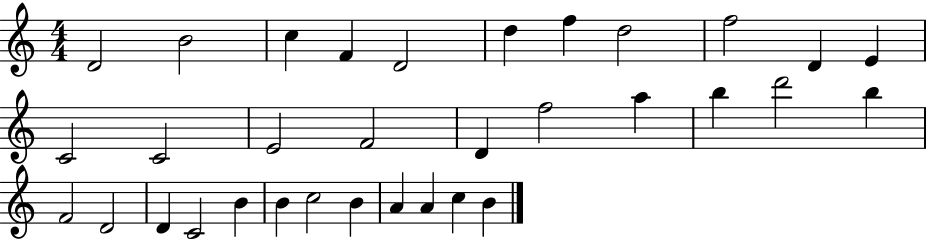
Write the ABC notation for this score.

X:1
T:
M:4/4
L:1/8
K:C
D4 B4 | c2 F2 D4 | d2 f2 d4 | f4 D2 E2 |
C4 C4 | E4 F4 | D2 f4 a2 | b2 d'4 b2 |
F4 D4 | D2 C4 B2 | B2 c4 B2 | A2 A2 c2 B2 |]